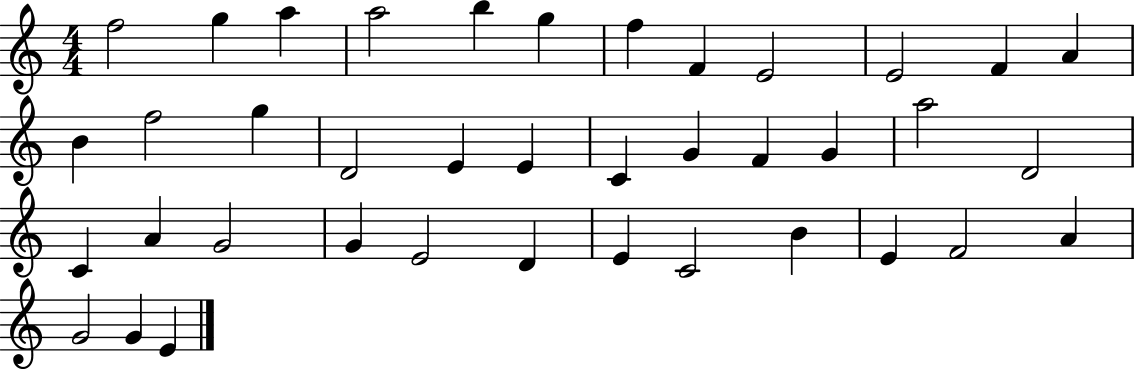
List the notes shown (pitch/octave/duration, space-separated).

F5/h G5/q A5/q A5/h B5/q G5/q F5/q F4/q E4/h E4/h F4/q A4/q B4/q F5/h G5/q D4/h E4/q E4/q C4/q G4/q F4/q G4/q A5/h D4/h C4/q A4/q G4/h G4/q E4/h D4/q E4/q C4/h B4/q E4/q F4/h A4/q G4/h G4/q E4/q